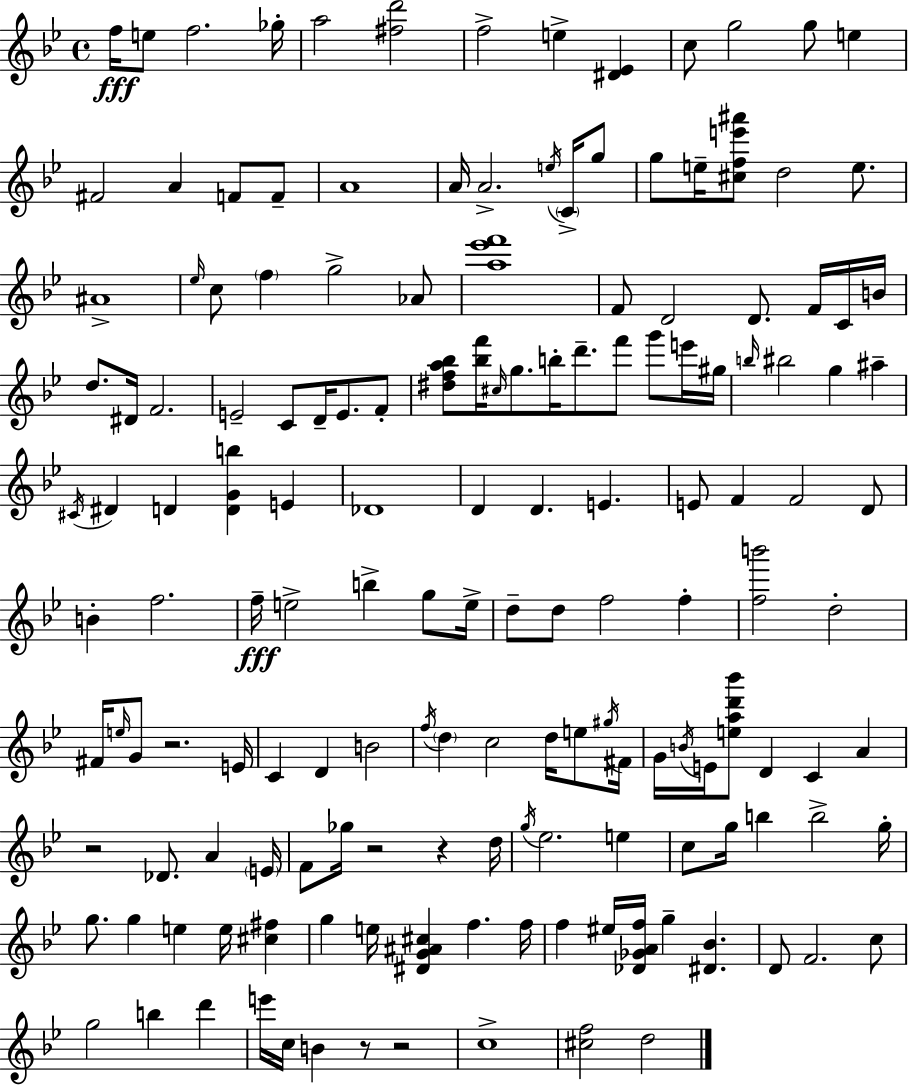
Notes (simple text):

F5/s E5/e F5/h. Gb5/s A5/h [F#5,D6]/h F5/h E5/q [D#4,Eb4]/q C5/e G5/h G5/e E5/q F#4/h A4/q F4/e F4/e A4/w A4/s A4/h. {E5/s} C4/s G5/e G5/e E5/s [C#5,F5,E6,A#6]/e D5/h E5/e. A#4/w {Eb5/s} C5/e F5/q G5/h Ab4/e [A5,Eb6,F6]/w F4/e D4/h D4/e. F4/s C4/s B4/s D5/e. D#4/s F4/h. E4/h C4/e D4/s E4/e. F4/e [D#5,F5,A5,Bb5]/e [Bb5,F6]/s {C#5/s} G5/e. B5/s D6/e. F6/e G6/e E6/s G#5/s {B5/s} B#5/h G5/q A#5/q {C#4/s} D#4/q D4/q [D4,G4,B5]/q E4/q Db4/w D4/q D4/q. E4/q. E4/e F4/q F4/h D4/e B4/q F5/h. F5/s E5/h B5/q G5/e E5/s D5/e D5/e F5/h F5/q [F5,B6]/h D5/h F#4/s {E5/s} G4/e R/h. E4/s C4/q D4/q B4/h {F5/s} D5/q C5/h D5/s E5/e {G#5/s} F#4/s G4/s {B4/s} E4/s [E5,A5,D6,Bb6]/e D4/q C4/q A4/q R/h Db4/e. A4/q E4/s F4/e Gb5/s R/h R/q D5/s {G5/s} Eb5/h. E5/q C5/e G5/s B5/q B5/h G5/s G5/e. G5/q E5/q E5/s [C#5,F#5]/q G5/q E5/s [D#4,G4,A#4,C#5]/q F5/q. F5/s F5/q E#5/s [Db4,Gb4,A4,F5]/s G5/q [D#4,Bb4]/q. D4/e F4/h. C5/e G5/h B5/q D6/q E6/s C5/s B4/q R/e R/h C5/w [C#5,F5]/h D5/h